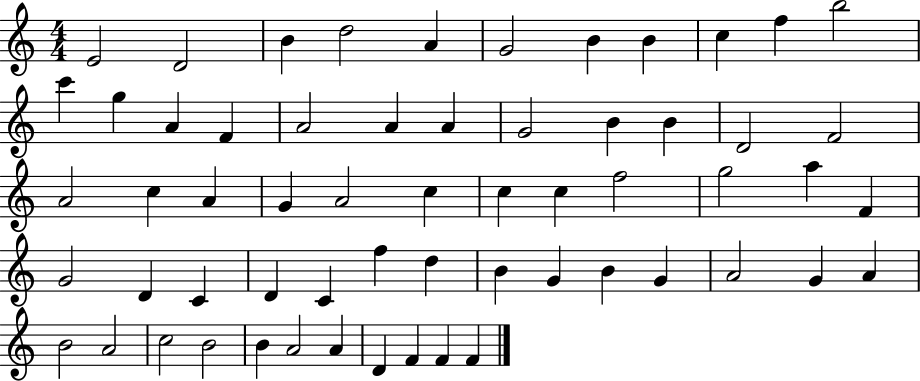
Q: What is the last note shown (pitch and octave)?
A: F4